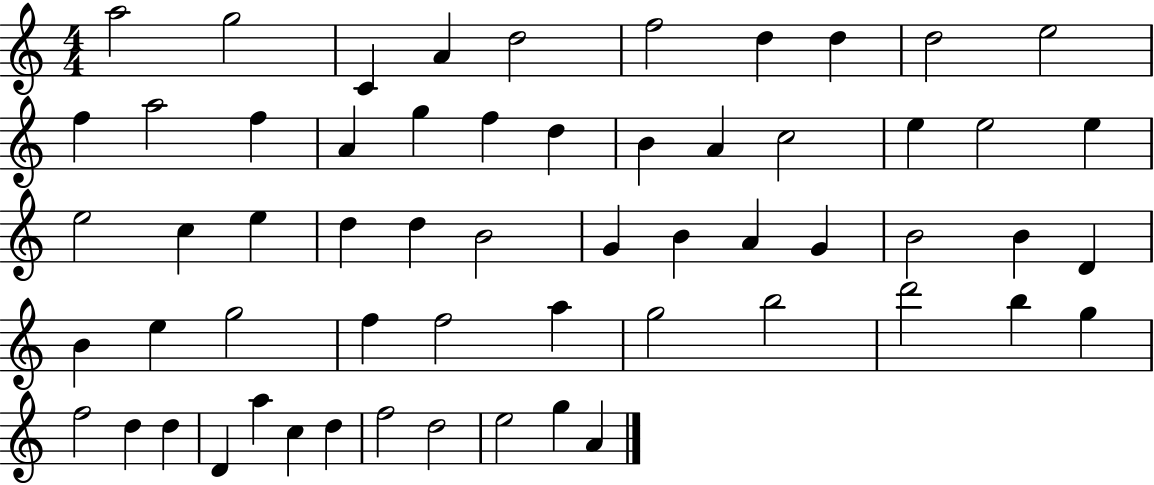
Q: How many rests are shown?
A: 0